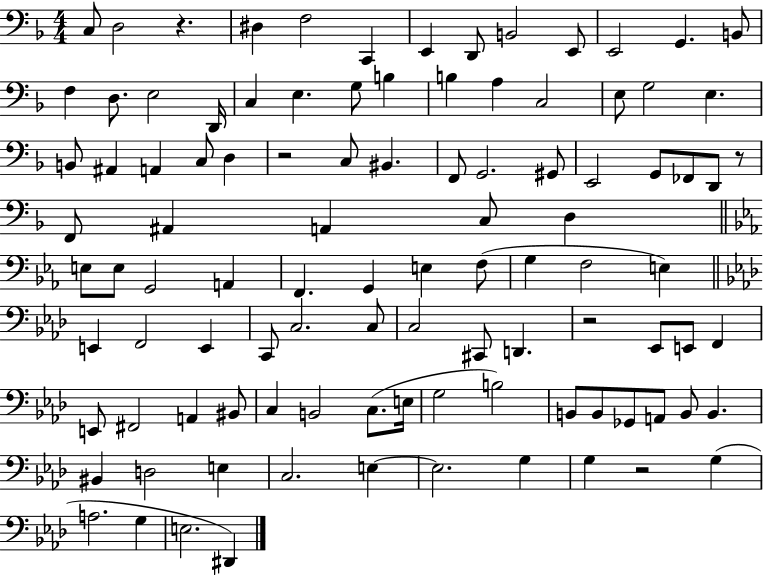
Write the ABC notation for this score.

X:1
T:
M:4/4
L:1/8
K:F clef=bass
C, D,4 z3 | ^D,2 F,4 C,,2 | E,,2 D,, =B,,4 E,, | E,,4 G,,3 =B,, |
F,2 D,3/2 E,4 D,,/2 | C,2 E,3 G, =B,2 | =B,2 A,2 C,4 | E, G,4 E,3 |
=B,, ^A,,2 =A,,2 C, D,2 | z4 C, ^B,,3 | F,, G,,6 ^G,, | E,,4 G,, _F,, D,, z |
F,, ^A,,2 =A,,2 C, D,2 ||
K:Eb clef=bass
=E, =E, G,,4 =A,,2 | F,,3 G,,2 =E,2 (F, | G,2 F,4 =E,2) ||
K:Fm clef=bass
=E,,2 F,,4 =E,,2 | C,, C,6 C, | C,4 ^C,, =D,,3 | z4 E,, =E,, F,,2 |
=E,, ^F,,4 =A,,2 ^B,, | C,2 =B,,4 (C,3/2 =E,/2 | G,4 =B,4) | =B,, =B,, _G,, =A,, =B,, =B,,3 |
^B,,2 =D,4 =E,2 | C,6 =E,2- | =E,6 G,2 | G,2 z4 (G,2 |
=A,6 G,2 | =E,6 ^D,,2) |]